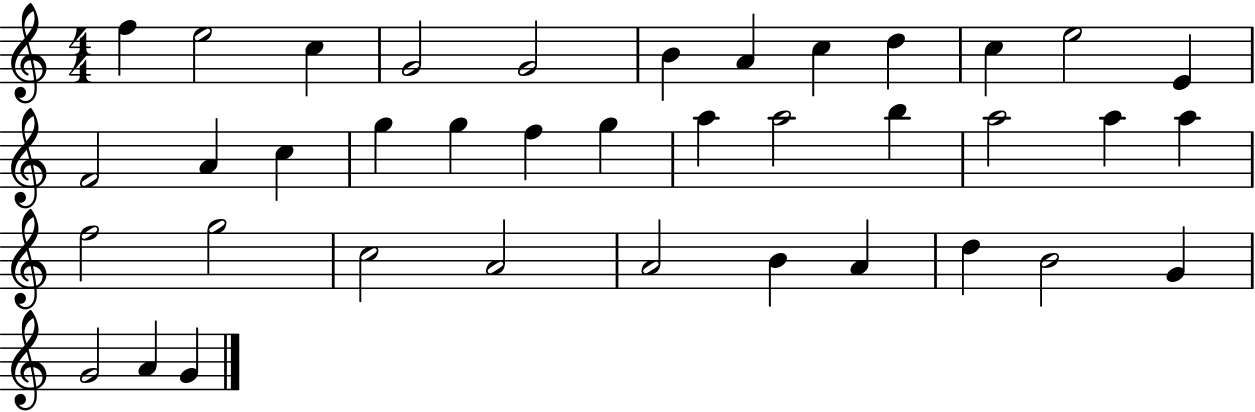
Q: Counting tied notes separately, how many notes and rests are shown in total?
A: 38